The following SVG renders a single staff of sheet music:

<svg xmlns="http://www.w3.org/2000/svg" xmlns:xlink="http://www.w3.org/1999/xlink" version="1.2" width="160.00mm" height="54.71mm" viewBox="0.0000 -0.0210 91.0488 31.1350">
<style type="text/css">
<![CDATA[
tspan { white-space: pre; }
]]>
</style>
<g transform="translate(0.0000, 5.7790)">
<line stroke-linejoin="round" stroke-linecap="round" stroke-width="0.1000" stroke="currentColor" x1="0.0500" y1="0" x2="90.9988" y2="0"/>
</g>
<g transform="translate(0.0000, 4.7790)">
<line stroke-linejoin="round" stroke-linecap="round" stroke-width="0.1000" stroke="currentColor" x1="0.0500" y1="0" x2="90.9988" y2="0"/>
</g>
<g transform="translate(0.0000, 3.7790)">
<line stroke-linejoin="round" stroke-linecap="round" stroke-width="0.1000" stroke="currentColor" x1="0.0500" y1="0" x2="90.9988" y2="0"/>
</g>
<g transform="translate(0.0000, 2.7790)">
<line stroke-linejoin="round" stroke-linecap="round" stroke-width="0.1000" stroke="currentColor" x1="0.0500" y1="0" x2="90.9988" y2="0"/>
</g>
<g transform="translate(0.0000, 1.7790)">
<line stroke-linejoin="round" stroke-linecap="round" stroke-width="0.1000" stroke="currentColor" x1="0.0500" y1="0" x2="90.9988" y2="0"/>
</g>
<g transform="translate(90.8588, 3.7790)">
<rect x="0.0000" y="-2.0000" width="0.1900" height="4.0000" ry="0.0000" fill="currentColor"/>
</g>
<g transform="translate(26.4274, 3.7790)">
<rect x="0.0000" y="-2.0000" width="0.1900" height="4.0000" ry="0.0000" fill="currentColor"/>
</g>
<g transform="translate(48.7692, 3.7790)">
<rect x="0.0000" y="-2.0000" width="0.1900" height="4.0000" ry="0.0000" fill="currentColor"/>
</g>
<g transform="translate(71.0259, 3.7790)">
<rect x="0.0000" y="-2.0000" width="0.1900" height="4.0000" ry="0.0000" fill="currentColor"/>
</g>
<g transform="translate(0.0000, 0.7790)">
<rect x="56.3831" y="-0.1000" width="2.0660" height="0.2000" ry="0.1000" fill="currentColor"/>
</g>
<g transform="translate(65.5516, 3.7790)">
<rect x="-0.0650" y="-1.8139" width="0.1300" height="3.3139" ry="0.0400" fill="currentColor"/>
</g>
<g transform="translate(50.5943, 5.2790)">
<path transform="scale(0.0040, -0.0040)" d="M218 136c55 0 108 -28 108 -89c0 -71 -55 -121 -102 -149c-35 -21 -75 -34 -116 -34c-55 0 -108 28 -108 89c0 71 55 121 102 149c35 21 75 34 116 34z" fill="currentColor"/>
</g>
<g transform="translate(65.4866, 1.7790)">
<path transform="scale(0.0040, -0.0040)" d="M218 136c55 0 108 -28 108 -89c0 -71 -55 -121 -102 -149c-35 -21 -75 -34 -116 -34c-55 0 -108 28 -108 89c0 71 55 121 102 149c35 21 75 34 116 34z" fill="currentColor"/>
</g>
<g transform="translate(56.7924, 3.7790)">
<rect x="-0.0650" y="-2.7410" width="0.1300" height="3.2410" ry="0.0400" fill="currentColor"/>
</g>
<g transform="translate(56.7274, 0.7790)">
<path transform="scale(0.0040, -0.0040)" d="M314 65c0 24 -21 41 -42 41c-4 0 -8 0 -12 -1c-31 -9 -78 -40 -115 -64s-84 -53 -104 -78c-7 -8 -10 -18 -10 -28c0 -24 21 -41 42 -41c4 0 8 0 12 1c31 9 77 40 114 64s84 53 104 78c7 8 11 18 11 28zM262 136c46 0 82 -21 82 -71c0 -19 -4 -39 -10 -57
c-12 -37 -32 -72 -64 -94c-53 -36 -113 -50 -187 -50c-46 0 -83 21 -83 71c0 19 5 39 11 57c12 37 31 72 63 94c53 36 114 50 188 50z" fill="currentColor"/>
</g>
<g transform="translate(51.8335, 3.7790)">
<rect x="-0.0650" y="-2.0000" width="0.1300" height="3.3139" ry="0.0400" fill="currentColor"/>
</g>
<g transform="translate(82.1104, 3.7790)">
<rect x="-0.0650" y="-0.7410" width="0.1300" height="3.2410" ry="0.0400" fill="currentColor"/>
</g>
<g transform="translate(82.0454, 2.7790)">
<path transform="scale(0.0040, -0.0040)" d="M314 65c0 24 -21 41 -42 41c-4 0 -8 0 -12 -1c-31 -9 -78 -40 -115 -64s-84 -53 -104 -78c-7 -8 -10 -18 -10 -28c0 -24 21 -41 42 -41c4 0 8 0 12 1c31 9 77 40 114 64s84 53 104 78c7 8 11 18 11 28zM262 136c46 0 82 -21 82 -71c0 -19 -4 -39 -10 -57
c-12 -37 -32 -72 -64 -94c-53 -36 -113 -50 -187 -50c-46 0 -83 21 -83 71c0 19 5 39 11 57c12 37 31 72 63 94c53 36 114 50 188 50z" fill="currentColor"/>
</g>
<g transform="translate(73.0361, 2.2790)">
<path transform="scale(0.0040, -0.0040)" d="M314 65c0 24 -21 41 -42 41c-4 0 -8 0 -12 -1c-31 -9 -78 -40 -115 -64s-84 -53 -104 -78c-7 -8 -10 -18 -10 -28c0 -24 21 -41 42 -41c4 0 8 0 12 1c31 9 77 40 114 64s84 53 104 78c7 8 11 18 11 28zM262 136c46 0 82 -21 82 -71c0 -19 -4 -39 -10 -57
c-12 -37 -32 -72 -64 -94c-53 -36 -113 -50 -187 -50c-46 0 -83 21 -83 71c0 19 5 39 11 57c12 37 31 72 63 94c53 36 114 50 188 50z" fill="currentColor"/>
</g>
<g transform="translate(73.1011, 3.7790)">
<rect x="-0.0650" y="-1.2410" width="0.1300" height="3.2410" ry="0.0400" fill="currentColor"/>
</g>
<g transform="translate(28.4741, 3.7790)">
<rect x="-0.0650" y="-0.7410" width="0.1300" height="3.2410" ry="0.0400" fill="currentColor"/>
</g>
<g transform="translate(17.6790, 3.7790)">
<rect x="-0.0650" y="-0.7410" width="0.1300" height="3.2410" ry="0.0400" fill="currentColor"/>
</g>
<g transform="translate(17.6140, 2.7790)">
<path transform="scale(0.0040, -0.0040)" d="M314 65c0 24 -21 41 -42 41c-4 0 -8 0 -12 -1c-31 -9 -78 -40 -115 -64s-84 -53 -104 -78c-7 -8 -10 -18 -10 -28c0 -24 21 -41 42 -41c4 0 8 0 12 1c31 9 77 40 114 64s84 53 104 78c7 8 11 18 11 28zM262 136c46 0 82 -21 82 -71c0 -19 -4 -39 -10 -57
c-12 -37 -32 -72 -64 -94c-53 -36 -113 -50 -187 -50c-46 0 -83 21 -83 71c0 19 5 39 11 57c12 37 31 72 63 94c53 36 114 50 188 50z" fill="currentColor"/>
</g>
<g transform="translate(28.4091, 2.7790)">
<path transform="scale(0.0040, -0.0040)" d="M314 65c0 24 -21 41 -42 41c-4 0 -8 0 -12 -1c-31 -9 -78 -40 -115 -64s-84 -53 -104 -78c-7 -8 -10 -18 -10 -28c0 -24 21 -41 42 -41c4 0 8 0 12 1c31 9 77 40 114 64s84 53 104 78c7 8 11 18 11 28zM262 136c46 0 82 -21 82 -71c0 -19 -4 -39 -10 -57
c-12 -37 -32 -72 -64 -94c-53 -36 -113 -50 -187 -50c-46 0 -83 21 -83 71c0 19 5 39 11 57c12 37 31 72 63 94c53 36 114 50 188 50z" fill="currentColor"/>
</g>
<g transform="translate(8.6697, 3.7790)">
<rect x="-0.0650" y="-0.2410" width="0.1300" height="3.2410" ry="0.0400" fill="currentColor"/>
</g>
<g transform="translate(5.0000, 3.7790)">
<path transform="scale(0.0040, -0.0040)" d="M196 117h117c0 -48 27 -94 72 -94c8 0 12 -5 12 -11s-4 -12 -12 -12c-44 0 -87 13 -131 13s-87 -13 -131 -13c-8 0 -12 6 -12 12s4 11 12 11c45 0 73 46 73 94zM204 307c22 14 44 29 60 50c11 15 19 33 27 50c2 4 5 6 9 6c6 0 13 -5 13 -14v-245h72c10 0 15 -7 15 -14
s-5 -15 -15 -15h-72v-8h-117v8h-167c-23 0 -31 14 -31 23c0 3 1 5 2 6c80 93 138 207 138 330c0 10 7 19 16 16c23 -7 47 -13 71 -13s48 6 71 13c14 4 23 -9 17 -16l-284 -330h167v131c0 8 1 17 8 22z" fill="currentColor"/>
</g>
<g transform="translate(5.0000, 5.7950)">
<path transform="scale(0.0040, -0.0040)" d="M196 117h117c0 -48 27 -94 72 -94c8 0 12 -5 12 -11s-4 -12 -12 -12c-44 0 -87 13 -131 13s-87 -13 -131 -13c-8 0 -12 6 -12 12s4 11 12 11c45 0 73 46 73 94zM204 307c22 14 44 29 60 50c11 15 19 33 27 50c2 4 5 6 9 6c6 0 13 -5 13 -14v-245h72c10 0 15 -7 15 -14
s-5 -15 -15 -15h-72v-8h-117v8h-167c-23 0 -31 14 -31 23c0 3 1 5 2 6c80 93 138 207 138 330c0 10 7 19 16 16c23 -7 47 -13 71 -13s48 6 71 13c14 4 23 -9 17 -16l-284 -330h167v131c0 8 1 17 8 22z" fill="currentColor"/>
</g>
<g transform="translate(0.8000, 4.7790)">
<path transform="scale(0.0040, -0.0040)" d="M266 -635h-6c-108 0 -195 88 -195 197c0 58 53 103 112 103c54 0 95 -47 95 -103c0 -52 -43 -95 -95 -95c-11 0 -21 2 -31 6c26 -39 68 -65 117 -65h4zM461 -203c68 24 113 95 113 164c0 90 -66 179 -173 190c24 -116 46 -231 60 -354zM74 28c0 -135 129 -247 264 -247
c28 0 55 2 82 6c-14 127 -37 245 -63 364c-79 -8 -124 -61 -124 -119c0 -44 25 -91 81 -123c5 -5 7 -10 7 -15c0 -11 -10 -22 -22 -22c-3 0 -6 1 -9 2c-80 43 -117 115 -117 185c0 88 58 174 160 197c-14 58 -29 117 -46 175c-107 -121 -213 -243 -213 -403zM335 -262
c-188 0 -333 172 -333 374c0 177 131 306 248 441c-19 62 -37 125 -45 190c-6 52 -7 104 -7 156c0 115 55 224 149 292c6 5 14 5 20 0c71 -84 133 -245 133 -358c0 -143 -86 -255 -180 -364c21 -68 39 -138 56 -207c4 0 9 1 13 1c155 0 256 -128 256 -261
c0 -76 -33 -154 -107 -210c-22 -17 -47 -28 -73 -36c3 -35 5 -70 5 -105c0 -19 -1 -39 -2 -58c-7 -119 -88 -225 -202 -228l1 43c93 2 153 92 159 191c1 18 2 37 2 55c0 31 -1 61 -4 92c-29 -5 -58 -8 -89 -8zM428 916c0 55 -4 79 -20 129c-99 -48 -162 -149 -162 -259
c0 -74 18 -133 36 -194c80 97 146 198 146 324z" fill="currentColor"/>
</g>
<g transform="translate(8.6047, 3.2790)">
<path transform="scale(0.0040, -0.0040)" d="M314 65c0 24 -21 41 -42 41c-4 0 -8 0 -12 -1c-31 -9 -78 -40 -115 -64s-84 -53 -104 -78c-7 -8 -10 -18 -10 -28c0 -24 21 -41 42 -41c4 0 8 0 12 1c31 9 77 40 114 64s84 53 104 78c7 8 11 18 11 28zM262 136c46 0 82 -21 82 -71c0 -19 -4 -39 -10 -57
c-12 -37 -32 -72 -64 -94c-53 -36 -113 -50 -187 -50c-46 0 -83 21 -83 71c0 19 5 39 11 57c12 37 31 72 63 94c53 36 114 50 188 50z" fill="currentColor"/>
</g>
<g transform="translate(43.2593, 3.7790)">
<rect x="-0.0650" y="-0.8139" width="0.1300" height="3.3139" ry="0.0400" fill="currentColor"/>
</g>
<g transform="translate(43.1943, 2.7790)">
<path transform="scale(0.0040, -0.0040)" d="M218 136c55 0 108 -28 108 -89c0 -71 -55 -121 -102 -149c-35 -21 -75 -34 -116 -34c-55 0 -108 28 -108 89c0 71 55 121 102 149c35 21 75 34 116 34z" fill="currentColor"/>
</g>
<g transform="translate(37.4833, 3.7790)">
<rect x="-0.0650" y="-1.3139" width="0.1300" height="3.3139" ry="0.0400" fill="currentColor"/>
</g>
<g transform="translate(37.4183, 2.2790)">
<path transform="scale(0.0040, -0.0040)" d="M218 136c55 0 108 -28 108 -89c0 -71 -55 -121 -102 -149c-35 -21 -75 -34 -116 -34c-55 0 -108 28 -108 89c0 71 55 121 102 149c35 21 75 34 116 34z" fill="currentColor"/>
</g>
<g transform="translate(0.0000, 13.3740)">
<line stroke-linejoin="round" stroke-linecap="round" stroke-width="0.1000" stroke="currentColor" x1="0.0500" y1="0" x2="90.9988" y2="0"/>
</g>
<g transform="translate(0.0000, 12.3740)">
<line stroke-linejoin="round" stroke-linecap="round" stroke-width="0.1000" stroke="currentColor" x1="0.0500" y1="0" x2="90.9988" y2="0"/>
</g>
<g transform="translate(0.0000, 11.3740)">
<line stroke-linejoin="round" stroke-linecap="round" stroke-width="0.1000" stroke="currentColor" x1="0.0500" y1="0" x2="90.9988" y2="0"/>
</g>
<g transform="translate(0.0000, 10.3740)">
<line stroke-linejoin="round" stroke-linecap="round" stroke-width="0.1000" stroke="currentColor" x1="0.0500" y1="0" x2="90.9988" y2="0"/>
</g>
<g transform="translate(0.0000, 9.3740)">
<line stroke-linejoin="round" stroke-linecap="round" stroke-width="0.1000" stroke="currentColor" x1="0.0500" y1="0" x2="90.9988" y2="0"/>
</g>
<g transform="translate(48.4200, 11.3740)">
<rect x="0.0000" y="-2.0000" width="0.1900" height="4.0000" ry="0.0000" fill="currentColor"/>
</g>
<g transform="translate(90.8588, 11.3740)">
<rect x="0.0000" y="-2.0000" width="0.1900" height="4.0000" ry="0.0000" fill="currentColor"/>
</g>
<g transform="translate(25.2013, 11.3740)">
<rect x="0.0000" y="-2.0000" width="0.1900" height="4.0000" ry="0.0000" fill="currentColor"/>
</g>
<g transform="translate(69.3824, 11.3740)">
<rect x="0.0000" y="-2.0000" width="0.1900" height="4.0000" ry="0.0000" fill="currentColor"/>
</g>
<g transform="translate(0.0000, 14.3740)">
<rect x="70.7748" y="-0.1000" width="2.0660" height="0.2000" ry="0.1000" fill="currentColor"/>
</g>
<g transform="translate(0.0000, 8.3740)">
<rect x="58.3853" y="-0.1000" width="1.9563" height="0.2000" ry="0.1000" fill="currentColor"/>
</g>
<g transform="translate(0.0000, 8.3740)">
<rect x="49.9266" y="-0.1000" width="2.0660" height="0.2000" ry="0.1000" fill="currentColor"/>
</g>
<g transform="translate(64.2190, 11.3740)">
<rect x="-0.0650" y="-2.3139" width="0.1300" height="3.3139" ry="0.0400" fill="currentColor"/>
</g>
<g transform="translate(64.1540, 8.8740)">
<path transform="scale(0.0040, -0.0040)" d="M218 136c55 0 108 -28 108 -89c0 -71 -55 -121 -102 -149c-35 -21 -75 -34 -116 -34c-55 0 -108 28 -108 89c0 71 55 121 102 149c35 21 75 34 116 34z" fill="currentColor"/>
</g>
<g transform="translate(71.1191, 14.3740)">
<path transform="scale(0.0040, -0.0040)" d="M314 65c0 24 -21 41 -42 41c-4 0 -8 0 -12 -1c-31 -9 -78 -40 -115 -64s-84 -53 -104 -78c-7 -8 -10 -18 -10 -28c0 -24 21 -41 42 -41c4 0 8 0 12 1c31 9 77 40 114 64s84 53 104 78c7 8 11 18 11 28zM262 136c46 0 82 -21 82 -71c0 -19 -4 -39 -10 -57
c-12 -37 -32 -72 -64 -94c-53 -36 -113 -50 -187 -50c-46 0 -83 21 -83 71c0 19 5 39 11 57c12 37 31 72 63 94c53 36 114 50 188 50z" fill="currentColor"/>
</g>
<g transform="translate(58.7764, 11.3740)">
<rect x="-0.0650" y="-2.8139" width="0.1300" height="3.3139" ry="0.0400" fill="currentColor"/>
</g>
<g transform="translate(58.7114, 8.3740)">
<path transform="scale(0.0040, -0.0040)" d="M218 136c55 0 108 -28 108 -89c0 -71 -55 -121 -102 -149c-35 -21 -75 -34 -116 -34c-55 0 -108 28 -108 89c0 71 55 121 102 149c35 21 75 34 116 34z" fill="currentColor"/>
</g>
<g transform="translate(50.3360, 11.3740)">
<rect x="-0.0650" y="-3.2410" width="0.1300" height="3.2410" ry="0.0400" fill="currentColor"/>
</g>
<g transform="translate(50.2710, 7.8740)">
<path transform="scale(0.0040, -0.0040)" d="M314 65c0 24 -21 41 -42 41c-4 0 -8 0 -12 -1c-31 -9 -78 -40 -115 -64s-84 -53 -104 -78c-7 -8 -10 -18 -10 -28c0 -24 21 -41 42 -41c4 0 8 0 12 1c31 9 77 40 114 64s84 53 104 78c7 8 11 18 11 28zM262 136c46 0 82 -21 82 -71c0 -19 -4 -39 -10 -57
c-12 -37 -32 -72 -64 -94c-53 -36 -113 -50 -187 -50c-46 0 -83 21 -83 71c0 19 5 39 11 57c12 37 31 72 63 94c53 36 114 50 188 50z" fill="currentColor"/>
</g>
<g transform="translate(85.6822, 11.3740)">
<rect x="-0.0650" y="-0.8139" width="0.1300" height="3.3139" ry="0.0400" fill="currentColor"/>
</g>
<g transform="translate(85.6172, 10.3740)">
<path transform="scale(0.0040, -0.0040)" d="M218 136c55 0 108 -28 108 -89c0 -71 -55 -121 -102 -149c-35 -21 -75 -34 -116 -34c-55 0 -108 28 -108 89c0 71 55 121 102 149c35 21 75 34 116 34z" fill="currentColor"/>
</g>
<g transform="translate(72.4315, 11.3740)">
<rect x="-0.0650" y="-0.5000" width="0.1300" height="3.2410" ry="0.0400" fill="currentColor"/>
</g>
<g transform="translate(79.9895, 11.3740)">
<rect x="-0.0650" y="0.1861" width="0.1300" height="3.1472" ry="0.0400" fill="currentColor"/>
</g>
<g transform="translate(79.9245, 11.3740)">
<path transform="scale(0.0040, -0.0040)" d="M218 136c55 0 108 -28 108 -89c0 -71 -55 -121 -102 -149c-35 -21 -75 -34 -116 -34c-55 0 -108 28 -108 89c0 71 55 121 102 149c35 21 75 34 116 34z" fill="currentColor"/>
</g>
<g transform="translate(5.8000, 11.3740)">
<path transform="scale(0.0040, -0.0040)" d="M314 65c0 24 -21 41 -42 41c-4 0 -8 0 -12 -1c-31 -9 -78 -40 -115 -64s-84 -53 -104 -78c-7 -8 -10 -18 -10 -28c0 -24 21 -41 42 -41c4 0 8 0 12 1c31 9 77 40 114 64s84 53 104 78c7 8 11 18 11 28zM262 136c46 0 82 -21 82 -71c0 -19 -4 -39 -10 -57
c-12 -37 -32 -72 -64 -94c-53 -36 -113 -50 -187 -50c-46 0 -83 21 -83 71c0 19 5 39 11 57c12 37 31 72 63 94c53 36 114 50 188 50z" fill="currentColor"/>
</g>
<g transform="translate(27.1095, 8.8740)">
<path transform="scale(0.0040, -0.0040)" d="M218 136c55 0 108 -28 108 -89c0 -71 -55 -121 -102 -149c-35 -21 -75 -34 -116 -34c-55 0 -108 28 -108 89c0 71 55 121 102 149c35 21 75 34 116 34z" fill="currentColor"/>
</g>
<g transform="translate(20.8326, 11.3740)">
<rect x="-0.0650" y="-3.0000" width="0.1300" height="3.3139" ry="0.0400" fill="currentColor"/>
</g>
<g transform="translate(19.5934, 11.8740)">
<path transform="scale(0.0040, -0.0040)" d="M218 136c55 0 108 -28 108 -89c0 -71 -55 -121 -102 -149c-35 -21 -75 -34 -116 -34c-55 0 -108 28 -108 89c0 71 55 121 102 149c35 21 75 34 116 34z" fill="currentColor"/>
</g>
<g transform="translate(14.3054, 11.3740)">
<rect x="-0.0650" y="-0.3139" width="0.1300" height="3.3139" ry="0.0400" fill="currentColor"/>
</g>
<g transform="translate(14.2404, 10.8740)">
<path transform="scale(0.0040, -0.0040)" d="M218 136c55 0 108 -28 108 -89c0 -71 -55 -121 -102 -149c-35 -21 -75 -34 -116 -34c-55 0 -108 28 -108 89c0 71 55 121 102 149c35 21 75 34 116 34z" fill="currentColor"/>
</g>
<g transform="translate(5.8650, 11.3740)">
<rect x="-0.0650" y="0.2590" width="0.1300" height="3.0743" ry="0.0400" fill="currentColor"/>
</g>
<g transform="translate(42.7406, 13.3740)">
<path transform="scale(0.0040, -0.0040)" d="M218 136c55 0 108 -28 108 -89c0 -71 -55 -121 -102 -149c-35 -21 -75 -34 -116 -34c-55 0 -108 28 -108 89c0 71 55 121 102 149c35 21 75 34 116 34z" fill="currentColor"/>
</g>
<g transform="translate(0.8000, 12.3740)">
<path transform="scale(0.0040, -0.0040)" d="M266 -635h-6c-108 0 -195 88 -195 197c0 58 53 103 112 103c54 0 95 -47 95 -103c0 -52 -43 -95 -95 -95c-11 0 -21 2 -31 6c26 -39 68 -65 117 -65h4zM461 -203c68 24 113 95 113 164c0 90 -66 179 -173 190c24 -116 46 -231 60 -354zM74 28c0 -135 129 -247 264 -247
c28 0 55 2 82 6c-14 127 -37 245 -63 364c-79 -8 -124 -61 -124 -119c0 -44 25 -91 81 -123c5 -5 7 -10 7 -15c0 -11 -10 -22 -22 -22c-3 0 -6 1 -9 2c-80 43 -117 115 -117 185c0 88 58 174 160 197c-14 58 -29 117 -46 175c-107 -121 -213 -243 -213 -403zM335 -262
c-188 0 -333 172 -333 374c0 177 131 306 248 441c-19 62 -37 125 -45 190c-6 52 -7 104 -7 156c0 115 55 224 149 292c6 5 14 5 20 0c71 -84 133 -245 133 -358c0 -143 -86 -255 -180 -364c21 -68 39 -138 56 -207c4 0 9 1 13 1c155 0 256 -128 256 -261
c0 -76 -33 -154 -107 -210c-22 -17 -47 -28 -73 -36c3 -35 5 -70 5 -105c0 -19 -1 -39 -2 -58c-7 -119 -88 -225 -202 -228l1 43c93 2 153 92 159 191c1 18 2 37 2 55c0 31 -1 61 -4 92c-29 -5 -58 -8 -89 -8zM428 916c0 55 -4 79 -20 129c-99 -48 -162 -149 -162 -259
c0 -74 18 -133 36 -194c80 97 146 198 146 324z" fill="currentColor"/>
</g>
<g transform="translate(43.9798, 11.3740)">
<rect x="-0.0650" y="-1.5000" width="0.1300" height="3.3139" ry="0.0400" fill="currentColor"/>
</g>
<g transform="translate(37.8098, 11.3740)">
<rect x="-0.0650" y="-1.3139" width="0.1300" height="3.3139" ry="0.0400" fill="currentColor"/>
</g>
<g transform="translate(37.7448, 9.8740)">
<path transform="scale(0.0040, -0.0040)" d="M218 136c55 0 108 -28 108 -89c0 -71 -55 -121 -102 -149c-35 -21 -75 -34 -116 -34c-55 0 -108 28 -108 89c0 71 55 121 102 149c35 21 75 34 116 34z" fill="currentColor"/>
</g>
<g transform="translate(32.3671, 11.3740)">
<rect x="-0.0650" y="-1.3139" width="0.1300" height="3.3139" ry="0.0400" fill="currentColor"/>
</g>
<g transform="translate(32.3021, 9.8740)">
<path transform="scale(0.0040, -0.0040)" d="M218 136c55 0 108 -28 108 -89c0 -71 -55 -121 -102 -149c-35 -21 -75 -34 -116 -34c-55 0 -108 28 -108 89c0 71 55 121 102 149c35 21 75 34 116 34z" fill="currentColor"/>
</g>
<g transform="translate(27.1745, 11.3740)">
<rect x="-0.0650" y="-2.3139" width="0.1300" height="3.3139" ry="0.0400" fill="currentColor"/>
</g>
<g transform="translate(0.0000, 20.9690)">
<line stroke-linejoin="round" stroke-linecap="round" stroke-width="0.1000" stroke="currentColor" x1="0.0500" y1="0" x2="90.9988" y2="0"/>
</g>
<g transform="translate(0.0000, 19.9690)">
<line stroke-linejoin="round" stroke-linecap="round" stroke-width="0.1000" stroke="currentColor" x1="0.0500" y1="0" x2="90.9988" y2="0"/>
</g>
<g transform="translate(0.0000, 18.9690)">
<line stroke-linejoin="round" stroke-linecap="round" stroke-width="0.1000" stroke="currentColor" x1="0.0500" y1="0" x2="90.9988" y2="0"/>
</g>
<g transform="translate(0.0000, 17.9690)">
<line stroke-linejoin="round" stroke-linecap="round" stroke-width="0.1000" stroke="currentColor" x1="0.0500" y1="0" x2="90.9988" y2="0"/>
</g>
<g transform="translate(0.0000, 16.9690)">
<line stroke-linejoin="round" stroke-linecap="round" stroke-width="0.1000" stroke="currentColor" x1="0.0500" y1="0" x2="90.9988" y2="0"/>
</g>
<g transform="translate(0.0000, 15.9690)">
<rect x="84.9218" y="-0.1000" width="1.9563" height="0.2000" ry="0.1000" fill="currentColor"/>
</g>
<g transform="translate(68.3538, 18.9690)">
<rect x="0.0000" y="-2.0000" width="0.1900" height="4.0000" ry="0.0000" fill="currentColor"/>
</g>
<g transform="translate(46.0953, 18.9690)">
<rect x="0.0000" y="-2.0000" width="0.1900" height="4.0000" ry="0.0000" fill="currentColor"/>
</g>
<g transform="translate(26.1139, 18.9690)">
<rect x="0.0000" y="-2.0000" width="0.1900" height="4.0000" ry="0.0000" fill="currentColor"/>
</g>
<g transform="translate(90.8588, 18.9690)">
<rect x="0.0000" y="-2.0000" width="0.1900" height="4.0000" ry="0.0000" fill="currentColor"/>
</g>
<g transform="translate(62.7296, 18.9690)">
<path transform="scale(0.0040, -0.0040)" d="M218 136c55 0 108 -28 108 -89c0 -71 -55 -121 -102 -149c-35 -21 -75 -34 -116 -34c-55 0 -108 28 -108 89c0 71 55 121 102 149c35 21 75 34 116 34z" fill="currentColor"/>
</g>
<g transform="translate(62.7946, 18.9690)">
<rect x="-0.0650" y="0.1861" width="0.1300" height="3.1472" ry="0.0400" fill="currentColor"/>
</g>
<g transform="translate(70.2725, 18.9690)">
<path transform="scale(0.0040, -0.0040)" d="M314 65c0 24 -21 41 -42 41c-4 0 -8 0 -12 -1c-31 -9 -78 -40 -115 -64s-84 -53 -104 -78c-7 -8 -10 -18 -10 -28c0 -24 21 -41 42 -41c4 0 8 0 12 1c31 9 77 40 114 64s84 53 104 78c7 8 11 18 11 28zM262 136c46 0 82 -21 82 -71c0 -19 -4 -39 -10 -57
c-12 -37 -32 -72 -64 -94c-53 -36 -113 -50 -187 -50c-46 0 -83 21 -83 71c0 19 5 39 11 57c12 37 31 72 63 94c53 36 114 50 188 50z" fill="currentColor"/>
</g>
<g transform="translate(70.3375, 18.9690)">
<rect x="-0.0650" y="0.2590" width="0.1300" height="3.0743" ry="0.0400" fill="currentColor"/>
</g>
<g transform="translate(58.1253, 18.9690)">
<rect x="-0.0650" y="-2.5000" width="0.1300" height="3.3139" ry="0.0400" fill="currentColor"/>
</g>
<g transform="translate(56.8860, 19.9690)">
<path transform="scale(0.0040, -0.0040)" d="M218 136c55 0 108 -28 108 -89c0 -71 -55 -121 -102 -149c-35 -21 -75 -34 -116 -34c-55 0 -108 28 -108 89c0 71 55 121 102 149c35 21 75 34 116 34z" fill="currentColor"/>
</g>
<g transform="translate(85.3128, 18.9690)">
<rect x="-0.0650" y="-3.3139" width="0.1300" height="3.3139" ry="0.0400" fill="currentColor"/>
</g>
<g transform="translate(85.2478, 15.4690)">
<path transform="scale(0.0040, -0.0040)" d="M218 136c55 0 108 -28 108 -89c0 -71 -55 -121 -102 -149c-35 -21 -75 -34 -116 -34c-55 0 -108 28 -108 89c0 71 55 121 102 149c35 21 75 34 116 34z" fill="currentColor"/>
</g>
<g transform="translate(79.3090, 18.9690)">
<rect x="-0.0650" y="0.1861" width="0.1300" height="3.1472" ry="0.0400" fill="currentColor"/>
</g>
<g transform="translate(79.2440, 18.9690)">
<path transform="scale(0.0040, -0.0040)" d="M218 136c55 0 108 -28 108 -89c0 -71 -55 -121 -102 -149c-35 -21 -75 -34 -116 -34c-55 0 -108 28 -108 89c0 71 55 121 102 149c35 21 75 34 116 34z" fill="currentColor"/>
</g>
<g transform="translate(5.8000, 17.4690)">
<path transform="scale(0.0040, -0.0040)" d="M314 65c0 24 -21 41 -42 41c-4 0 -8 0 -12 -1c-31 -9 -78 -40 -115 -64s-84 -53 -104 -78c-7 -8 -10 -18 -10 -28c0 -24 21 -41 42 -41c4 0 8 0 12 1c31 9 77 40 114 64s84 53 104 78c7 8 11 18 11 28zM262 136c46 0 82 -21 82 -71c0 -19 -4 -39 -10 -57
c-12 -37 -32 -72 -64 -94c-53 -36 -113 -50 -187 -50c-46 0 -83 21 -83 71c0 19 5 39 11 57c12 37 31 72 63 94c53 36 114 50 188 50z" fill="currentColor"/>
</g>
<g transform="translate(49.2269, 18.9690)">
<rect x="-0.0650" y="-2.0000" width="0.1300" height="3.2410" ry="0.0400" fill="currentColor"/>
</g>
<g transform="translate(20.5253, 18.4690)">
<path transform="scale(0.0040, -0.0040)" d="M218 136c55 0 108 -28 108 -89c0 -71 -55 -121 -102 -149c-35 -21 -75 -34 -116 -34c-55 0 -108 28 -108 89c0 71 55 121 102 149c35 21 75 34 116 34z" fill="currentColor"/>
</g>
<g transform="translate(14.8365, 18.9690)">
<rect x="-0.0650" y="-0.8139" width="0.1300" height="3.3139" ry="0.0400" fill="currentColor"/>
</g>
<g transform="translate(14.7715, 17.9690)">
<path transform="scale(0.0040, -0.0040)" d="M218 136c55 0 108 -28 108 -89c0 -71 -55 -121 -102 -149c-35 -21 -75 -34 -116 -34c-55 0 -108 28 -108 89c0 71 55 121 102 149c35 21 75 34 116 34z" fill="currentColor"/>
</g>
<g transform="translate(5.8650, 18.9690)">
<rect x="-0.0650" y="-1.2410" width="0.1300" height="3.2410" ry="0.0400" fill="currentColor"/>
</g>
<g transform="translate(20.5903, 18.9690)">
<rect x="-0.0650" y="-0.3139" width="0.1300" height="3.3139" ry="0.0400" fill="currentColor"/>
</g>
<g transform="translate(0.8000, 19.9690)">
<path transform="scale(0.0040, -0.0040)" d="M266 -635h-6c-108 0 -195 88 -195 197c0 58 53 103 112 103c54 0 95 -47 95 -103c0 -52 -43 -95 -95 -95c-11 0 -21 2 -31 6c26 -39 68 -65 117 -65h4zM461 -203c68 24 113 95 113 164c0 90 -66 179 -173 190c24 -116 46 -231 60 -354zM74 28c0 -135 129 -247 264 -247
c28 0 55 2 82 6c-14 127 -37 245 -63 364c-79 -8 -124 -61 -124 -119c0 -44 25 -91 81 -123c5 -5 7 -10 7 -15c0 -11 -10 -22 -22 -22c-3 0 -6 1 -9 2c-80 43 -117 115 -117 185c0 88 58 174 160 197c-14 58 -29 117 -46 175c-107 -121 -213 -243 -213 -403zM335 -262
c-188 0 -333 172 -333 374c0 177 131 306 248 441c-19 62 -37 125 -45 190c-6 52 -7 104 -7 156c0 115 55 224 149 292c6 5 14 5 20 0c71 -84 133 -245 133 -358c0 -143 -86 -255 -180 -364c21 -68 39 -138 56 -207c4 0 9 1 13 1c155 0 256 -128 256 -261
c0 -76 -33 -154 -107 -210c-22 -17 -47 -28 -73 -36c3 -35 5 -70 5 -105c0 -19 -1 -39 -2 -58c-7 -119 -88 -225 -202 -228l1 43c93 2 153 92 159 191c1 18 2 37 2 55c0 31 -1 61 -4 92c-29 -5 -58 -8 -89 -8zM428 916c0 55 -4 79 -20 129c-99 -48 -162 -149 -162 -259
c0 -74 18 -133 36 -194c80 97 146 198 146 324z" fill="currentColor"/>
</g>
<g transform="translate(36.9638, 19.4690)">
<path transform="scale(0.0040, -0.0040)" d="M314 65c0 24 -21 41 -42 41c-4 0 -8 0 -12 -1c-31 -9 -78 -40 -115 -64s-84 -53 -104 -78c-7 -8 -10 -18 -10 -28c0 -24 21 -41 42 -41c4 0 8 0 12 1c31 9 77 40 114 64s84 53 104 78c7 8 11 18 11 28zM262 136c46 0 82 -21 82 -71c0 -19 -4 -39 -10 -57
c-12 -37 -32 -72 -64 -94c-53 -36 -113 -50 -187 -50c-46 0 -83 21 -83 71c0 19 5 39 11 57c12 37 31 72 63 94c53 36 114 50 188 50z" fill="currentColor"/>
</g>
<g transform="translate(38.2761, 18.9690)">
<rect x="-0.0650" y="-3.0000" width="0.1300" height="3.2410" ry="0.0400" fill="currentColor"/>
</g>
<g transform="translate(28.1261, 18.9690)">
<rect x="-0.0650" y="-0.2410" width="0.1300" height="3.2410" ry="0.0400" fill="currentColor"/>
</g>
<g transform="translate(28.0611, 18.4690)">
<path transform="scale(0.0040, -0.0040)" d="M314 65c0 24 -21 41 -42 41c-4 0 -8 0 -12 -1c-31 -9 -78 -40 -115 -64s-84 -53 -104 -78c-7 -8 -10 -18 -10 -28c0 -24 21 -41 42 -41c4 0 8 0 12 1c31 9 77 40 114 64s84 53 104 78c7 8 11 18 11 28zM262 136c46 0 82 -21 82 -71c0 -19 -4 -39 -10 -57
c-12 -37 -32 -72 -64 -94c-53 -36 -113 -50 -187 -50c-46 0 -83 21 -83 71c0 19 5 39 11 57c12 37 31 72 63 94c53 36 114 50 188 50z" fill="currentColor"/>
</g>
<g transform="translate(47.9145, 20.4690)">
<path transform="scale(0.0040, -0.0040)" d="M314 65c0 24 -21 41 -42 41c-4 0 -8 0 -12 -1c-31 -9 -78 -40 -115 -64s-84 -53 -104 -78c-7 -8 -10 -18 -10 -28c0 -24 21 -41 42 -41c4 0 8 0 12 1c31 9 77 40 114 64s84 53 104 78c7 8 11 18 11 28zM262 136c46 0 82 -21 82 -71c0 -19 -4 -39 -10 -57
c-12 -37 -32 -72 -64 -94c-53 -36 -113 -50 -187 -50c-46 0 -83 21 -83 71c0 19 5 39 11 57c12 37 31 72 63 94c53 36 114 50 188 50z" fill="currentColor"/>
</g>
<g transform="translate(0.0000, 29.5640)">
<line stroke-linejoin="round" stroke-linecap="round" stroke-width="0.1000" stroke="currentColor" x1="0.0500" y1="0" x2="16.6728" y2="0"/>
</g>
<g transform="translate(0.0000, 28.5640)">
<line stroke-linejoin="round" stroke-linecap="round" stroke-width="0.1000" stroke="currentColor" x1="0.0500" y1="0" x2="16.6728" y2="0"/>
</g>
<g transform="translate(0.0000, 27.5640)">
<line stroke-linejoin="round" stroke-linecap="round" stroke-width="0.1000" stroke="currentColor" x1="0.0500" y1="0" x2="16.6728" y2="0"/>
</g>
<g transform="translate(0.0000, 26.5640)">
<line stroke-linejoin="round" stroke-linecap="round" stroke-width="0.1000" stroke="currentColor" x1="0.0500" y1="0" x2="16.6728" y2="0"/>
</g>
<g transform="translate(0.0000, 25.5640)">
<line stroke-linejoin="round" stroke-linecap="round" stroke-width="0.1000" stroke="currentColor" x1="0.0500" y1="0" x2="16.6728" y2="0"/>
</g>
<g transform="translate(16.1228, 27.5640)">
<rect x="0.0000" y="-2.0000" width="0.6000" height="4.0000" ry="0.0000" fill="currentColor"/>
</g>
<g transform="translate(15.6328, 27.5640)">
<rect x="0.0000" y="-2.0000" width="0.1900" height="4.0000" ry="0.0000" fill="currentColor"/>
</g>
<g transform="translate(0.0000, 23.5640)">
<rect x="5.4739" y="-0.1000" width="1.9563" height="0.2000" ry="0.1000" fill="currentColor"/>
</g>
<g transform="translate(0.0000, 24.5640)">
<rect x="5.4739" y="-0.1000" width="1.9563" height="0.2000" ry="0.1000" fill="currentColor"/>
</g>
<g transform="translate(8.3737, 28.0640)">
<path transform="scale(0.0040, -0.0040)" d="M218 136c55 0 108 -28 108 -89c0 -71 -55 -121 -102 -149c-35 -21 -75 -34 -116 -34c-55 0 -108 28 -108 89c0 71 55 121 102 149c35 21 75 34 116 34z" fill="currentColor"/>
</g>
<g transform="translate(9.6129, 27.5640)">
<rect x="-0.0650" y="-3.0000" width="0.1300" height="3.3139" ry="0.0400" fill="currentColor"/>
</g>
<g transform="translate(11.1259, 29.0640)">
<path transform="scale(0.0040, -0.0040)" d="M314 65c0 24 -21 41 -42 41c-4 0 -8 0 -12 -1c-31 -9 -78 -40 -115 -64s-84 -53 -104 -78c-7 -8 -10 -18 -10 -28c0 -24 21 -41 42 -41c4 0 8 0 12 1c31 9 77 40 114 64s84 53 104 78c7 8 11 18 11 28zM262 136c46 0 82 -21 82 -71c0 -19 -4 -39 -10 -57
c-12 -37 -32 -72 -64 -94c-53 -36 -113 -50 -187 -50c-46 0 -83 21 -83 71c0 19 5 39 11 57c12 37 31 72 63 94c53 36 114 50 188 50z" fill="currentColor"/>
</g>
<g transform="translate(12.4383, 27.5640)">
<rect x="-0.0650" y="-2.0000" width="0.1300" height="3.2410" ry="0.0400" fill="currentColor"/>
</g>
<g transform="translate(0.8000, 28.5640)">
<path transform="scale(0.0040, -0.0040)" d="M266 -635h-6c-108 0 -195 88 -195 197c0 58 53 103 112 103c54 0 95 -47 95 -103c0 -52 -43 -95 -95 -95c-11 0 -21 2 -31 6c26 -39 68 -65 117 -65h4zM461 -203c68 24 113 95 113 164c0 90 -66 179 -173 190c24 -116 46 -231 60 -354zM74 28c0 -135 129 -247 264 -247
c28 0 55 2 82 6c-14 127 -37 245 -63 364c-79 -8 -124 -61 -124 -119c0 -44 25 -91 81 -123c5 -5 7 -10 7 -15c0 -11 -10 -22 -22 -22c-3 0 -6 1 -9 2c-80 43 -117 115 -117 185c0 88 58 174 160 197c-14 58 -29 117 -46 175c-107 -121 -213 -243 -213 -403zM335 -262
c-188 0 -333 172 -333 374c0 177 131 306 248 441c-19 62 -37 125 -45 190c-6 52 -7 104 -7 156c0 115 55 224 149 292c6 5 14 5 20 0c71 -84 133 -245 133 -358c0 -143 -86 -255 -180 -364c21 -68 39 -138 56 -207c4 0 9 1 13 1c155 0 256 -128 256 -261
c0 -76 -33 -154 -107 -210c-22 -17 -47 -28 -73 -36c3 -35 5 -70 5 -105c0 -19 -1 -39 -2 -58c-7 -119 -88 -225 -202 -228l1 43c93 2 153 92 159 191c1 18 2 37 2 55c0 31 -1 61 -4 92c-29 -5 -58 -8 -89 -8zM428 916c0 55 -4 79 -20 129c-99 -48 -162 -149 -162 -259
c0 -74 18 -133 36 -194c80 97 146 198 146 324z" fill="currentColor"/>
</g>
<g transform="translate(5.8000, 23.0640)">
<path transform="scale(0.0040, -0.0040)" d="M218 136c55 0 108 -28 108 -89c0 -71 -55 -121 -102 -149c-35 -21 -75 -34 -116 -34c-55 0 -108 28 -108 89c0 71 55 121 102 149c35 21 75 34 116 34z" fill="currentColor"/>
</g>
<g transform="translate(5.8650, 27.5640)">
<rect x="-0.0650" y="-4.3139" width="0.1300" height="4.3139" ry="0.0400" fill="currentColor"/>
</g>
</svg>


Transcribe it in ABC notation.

X:1
T:
M:4/4
L:1/8
K:C
c4 d4 | d4 e2 d2 | F2 a4 f2 | e4 d4 |
B4 c2 A2 | g2 e2 e2 E2 | b4 a2 g2 | C4 B2 d2 |
e4 d2 c2 | c4 A4 | F4 G2 B2 | B4 B2 b2 |
d'2 A2 F4 |]